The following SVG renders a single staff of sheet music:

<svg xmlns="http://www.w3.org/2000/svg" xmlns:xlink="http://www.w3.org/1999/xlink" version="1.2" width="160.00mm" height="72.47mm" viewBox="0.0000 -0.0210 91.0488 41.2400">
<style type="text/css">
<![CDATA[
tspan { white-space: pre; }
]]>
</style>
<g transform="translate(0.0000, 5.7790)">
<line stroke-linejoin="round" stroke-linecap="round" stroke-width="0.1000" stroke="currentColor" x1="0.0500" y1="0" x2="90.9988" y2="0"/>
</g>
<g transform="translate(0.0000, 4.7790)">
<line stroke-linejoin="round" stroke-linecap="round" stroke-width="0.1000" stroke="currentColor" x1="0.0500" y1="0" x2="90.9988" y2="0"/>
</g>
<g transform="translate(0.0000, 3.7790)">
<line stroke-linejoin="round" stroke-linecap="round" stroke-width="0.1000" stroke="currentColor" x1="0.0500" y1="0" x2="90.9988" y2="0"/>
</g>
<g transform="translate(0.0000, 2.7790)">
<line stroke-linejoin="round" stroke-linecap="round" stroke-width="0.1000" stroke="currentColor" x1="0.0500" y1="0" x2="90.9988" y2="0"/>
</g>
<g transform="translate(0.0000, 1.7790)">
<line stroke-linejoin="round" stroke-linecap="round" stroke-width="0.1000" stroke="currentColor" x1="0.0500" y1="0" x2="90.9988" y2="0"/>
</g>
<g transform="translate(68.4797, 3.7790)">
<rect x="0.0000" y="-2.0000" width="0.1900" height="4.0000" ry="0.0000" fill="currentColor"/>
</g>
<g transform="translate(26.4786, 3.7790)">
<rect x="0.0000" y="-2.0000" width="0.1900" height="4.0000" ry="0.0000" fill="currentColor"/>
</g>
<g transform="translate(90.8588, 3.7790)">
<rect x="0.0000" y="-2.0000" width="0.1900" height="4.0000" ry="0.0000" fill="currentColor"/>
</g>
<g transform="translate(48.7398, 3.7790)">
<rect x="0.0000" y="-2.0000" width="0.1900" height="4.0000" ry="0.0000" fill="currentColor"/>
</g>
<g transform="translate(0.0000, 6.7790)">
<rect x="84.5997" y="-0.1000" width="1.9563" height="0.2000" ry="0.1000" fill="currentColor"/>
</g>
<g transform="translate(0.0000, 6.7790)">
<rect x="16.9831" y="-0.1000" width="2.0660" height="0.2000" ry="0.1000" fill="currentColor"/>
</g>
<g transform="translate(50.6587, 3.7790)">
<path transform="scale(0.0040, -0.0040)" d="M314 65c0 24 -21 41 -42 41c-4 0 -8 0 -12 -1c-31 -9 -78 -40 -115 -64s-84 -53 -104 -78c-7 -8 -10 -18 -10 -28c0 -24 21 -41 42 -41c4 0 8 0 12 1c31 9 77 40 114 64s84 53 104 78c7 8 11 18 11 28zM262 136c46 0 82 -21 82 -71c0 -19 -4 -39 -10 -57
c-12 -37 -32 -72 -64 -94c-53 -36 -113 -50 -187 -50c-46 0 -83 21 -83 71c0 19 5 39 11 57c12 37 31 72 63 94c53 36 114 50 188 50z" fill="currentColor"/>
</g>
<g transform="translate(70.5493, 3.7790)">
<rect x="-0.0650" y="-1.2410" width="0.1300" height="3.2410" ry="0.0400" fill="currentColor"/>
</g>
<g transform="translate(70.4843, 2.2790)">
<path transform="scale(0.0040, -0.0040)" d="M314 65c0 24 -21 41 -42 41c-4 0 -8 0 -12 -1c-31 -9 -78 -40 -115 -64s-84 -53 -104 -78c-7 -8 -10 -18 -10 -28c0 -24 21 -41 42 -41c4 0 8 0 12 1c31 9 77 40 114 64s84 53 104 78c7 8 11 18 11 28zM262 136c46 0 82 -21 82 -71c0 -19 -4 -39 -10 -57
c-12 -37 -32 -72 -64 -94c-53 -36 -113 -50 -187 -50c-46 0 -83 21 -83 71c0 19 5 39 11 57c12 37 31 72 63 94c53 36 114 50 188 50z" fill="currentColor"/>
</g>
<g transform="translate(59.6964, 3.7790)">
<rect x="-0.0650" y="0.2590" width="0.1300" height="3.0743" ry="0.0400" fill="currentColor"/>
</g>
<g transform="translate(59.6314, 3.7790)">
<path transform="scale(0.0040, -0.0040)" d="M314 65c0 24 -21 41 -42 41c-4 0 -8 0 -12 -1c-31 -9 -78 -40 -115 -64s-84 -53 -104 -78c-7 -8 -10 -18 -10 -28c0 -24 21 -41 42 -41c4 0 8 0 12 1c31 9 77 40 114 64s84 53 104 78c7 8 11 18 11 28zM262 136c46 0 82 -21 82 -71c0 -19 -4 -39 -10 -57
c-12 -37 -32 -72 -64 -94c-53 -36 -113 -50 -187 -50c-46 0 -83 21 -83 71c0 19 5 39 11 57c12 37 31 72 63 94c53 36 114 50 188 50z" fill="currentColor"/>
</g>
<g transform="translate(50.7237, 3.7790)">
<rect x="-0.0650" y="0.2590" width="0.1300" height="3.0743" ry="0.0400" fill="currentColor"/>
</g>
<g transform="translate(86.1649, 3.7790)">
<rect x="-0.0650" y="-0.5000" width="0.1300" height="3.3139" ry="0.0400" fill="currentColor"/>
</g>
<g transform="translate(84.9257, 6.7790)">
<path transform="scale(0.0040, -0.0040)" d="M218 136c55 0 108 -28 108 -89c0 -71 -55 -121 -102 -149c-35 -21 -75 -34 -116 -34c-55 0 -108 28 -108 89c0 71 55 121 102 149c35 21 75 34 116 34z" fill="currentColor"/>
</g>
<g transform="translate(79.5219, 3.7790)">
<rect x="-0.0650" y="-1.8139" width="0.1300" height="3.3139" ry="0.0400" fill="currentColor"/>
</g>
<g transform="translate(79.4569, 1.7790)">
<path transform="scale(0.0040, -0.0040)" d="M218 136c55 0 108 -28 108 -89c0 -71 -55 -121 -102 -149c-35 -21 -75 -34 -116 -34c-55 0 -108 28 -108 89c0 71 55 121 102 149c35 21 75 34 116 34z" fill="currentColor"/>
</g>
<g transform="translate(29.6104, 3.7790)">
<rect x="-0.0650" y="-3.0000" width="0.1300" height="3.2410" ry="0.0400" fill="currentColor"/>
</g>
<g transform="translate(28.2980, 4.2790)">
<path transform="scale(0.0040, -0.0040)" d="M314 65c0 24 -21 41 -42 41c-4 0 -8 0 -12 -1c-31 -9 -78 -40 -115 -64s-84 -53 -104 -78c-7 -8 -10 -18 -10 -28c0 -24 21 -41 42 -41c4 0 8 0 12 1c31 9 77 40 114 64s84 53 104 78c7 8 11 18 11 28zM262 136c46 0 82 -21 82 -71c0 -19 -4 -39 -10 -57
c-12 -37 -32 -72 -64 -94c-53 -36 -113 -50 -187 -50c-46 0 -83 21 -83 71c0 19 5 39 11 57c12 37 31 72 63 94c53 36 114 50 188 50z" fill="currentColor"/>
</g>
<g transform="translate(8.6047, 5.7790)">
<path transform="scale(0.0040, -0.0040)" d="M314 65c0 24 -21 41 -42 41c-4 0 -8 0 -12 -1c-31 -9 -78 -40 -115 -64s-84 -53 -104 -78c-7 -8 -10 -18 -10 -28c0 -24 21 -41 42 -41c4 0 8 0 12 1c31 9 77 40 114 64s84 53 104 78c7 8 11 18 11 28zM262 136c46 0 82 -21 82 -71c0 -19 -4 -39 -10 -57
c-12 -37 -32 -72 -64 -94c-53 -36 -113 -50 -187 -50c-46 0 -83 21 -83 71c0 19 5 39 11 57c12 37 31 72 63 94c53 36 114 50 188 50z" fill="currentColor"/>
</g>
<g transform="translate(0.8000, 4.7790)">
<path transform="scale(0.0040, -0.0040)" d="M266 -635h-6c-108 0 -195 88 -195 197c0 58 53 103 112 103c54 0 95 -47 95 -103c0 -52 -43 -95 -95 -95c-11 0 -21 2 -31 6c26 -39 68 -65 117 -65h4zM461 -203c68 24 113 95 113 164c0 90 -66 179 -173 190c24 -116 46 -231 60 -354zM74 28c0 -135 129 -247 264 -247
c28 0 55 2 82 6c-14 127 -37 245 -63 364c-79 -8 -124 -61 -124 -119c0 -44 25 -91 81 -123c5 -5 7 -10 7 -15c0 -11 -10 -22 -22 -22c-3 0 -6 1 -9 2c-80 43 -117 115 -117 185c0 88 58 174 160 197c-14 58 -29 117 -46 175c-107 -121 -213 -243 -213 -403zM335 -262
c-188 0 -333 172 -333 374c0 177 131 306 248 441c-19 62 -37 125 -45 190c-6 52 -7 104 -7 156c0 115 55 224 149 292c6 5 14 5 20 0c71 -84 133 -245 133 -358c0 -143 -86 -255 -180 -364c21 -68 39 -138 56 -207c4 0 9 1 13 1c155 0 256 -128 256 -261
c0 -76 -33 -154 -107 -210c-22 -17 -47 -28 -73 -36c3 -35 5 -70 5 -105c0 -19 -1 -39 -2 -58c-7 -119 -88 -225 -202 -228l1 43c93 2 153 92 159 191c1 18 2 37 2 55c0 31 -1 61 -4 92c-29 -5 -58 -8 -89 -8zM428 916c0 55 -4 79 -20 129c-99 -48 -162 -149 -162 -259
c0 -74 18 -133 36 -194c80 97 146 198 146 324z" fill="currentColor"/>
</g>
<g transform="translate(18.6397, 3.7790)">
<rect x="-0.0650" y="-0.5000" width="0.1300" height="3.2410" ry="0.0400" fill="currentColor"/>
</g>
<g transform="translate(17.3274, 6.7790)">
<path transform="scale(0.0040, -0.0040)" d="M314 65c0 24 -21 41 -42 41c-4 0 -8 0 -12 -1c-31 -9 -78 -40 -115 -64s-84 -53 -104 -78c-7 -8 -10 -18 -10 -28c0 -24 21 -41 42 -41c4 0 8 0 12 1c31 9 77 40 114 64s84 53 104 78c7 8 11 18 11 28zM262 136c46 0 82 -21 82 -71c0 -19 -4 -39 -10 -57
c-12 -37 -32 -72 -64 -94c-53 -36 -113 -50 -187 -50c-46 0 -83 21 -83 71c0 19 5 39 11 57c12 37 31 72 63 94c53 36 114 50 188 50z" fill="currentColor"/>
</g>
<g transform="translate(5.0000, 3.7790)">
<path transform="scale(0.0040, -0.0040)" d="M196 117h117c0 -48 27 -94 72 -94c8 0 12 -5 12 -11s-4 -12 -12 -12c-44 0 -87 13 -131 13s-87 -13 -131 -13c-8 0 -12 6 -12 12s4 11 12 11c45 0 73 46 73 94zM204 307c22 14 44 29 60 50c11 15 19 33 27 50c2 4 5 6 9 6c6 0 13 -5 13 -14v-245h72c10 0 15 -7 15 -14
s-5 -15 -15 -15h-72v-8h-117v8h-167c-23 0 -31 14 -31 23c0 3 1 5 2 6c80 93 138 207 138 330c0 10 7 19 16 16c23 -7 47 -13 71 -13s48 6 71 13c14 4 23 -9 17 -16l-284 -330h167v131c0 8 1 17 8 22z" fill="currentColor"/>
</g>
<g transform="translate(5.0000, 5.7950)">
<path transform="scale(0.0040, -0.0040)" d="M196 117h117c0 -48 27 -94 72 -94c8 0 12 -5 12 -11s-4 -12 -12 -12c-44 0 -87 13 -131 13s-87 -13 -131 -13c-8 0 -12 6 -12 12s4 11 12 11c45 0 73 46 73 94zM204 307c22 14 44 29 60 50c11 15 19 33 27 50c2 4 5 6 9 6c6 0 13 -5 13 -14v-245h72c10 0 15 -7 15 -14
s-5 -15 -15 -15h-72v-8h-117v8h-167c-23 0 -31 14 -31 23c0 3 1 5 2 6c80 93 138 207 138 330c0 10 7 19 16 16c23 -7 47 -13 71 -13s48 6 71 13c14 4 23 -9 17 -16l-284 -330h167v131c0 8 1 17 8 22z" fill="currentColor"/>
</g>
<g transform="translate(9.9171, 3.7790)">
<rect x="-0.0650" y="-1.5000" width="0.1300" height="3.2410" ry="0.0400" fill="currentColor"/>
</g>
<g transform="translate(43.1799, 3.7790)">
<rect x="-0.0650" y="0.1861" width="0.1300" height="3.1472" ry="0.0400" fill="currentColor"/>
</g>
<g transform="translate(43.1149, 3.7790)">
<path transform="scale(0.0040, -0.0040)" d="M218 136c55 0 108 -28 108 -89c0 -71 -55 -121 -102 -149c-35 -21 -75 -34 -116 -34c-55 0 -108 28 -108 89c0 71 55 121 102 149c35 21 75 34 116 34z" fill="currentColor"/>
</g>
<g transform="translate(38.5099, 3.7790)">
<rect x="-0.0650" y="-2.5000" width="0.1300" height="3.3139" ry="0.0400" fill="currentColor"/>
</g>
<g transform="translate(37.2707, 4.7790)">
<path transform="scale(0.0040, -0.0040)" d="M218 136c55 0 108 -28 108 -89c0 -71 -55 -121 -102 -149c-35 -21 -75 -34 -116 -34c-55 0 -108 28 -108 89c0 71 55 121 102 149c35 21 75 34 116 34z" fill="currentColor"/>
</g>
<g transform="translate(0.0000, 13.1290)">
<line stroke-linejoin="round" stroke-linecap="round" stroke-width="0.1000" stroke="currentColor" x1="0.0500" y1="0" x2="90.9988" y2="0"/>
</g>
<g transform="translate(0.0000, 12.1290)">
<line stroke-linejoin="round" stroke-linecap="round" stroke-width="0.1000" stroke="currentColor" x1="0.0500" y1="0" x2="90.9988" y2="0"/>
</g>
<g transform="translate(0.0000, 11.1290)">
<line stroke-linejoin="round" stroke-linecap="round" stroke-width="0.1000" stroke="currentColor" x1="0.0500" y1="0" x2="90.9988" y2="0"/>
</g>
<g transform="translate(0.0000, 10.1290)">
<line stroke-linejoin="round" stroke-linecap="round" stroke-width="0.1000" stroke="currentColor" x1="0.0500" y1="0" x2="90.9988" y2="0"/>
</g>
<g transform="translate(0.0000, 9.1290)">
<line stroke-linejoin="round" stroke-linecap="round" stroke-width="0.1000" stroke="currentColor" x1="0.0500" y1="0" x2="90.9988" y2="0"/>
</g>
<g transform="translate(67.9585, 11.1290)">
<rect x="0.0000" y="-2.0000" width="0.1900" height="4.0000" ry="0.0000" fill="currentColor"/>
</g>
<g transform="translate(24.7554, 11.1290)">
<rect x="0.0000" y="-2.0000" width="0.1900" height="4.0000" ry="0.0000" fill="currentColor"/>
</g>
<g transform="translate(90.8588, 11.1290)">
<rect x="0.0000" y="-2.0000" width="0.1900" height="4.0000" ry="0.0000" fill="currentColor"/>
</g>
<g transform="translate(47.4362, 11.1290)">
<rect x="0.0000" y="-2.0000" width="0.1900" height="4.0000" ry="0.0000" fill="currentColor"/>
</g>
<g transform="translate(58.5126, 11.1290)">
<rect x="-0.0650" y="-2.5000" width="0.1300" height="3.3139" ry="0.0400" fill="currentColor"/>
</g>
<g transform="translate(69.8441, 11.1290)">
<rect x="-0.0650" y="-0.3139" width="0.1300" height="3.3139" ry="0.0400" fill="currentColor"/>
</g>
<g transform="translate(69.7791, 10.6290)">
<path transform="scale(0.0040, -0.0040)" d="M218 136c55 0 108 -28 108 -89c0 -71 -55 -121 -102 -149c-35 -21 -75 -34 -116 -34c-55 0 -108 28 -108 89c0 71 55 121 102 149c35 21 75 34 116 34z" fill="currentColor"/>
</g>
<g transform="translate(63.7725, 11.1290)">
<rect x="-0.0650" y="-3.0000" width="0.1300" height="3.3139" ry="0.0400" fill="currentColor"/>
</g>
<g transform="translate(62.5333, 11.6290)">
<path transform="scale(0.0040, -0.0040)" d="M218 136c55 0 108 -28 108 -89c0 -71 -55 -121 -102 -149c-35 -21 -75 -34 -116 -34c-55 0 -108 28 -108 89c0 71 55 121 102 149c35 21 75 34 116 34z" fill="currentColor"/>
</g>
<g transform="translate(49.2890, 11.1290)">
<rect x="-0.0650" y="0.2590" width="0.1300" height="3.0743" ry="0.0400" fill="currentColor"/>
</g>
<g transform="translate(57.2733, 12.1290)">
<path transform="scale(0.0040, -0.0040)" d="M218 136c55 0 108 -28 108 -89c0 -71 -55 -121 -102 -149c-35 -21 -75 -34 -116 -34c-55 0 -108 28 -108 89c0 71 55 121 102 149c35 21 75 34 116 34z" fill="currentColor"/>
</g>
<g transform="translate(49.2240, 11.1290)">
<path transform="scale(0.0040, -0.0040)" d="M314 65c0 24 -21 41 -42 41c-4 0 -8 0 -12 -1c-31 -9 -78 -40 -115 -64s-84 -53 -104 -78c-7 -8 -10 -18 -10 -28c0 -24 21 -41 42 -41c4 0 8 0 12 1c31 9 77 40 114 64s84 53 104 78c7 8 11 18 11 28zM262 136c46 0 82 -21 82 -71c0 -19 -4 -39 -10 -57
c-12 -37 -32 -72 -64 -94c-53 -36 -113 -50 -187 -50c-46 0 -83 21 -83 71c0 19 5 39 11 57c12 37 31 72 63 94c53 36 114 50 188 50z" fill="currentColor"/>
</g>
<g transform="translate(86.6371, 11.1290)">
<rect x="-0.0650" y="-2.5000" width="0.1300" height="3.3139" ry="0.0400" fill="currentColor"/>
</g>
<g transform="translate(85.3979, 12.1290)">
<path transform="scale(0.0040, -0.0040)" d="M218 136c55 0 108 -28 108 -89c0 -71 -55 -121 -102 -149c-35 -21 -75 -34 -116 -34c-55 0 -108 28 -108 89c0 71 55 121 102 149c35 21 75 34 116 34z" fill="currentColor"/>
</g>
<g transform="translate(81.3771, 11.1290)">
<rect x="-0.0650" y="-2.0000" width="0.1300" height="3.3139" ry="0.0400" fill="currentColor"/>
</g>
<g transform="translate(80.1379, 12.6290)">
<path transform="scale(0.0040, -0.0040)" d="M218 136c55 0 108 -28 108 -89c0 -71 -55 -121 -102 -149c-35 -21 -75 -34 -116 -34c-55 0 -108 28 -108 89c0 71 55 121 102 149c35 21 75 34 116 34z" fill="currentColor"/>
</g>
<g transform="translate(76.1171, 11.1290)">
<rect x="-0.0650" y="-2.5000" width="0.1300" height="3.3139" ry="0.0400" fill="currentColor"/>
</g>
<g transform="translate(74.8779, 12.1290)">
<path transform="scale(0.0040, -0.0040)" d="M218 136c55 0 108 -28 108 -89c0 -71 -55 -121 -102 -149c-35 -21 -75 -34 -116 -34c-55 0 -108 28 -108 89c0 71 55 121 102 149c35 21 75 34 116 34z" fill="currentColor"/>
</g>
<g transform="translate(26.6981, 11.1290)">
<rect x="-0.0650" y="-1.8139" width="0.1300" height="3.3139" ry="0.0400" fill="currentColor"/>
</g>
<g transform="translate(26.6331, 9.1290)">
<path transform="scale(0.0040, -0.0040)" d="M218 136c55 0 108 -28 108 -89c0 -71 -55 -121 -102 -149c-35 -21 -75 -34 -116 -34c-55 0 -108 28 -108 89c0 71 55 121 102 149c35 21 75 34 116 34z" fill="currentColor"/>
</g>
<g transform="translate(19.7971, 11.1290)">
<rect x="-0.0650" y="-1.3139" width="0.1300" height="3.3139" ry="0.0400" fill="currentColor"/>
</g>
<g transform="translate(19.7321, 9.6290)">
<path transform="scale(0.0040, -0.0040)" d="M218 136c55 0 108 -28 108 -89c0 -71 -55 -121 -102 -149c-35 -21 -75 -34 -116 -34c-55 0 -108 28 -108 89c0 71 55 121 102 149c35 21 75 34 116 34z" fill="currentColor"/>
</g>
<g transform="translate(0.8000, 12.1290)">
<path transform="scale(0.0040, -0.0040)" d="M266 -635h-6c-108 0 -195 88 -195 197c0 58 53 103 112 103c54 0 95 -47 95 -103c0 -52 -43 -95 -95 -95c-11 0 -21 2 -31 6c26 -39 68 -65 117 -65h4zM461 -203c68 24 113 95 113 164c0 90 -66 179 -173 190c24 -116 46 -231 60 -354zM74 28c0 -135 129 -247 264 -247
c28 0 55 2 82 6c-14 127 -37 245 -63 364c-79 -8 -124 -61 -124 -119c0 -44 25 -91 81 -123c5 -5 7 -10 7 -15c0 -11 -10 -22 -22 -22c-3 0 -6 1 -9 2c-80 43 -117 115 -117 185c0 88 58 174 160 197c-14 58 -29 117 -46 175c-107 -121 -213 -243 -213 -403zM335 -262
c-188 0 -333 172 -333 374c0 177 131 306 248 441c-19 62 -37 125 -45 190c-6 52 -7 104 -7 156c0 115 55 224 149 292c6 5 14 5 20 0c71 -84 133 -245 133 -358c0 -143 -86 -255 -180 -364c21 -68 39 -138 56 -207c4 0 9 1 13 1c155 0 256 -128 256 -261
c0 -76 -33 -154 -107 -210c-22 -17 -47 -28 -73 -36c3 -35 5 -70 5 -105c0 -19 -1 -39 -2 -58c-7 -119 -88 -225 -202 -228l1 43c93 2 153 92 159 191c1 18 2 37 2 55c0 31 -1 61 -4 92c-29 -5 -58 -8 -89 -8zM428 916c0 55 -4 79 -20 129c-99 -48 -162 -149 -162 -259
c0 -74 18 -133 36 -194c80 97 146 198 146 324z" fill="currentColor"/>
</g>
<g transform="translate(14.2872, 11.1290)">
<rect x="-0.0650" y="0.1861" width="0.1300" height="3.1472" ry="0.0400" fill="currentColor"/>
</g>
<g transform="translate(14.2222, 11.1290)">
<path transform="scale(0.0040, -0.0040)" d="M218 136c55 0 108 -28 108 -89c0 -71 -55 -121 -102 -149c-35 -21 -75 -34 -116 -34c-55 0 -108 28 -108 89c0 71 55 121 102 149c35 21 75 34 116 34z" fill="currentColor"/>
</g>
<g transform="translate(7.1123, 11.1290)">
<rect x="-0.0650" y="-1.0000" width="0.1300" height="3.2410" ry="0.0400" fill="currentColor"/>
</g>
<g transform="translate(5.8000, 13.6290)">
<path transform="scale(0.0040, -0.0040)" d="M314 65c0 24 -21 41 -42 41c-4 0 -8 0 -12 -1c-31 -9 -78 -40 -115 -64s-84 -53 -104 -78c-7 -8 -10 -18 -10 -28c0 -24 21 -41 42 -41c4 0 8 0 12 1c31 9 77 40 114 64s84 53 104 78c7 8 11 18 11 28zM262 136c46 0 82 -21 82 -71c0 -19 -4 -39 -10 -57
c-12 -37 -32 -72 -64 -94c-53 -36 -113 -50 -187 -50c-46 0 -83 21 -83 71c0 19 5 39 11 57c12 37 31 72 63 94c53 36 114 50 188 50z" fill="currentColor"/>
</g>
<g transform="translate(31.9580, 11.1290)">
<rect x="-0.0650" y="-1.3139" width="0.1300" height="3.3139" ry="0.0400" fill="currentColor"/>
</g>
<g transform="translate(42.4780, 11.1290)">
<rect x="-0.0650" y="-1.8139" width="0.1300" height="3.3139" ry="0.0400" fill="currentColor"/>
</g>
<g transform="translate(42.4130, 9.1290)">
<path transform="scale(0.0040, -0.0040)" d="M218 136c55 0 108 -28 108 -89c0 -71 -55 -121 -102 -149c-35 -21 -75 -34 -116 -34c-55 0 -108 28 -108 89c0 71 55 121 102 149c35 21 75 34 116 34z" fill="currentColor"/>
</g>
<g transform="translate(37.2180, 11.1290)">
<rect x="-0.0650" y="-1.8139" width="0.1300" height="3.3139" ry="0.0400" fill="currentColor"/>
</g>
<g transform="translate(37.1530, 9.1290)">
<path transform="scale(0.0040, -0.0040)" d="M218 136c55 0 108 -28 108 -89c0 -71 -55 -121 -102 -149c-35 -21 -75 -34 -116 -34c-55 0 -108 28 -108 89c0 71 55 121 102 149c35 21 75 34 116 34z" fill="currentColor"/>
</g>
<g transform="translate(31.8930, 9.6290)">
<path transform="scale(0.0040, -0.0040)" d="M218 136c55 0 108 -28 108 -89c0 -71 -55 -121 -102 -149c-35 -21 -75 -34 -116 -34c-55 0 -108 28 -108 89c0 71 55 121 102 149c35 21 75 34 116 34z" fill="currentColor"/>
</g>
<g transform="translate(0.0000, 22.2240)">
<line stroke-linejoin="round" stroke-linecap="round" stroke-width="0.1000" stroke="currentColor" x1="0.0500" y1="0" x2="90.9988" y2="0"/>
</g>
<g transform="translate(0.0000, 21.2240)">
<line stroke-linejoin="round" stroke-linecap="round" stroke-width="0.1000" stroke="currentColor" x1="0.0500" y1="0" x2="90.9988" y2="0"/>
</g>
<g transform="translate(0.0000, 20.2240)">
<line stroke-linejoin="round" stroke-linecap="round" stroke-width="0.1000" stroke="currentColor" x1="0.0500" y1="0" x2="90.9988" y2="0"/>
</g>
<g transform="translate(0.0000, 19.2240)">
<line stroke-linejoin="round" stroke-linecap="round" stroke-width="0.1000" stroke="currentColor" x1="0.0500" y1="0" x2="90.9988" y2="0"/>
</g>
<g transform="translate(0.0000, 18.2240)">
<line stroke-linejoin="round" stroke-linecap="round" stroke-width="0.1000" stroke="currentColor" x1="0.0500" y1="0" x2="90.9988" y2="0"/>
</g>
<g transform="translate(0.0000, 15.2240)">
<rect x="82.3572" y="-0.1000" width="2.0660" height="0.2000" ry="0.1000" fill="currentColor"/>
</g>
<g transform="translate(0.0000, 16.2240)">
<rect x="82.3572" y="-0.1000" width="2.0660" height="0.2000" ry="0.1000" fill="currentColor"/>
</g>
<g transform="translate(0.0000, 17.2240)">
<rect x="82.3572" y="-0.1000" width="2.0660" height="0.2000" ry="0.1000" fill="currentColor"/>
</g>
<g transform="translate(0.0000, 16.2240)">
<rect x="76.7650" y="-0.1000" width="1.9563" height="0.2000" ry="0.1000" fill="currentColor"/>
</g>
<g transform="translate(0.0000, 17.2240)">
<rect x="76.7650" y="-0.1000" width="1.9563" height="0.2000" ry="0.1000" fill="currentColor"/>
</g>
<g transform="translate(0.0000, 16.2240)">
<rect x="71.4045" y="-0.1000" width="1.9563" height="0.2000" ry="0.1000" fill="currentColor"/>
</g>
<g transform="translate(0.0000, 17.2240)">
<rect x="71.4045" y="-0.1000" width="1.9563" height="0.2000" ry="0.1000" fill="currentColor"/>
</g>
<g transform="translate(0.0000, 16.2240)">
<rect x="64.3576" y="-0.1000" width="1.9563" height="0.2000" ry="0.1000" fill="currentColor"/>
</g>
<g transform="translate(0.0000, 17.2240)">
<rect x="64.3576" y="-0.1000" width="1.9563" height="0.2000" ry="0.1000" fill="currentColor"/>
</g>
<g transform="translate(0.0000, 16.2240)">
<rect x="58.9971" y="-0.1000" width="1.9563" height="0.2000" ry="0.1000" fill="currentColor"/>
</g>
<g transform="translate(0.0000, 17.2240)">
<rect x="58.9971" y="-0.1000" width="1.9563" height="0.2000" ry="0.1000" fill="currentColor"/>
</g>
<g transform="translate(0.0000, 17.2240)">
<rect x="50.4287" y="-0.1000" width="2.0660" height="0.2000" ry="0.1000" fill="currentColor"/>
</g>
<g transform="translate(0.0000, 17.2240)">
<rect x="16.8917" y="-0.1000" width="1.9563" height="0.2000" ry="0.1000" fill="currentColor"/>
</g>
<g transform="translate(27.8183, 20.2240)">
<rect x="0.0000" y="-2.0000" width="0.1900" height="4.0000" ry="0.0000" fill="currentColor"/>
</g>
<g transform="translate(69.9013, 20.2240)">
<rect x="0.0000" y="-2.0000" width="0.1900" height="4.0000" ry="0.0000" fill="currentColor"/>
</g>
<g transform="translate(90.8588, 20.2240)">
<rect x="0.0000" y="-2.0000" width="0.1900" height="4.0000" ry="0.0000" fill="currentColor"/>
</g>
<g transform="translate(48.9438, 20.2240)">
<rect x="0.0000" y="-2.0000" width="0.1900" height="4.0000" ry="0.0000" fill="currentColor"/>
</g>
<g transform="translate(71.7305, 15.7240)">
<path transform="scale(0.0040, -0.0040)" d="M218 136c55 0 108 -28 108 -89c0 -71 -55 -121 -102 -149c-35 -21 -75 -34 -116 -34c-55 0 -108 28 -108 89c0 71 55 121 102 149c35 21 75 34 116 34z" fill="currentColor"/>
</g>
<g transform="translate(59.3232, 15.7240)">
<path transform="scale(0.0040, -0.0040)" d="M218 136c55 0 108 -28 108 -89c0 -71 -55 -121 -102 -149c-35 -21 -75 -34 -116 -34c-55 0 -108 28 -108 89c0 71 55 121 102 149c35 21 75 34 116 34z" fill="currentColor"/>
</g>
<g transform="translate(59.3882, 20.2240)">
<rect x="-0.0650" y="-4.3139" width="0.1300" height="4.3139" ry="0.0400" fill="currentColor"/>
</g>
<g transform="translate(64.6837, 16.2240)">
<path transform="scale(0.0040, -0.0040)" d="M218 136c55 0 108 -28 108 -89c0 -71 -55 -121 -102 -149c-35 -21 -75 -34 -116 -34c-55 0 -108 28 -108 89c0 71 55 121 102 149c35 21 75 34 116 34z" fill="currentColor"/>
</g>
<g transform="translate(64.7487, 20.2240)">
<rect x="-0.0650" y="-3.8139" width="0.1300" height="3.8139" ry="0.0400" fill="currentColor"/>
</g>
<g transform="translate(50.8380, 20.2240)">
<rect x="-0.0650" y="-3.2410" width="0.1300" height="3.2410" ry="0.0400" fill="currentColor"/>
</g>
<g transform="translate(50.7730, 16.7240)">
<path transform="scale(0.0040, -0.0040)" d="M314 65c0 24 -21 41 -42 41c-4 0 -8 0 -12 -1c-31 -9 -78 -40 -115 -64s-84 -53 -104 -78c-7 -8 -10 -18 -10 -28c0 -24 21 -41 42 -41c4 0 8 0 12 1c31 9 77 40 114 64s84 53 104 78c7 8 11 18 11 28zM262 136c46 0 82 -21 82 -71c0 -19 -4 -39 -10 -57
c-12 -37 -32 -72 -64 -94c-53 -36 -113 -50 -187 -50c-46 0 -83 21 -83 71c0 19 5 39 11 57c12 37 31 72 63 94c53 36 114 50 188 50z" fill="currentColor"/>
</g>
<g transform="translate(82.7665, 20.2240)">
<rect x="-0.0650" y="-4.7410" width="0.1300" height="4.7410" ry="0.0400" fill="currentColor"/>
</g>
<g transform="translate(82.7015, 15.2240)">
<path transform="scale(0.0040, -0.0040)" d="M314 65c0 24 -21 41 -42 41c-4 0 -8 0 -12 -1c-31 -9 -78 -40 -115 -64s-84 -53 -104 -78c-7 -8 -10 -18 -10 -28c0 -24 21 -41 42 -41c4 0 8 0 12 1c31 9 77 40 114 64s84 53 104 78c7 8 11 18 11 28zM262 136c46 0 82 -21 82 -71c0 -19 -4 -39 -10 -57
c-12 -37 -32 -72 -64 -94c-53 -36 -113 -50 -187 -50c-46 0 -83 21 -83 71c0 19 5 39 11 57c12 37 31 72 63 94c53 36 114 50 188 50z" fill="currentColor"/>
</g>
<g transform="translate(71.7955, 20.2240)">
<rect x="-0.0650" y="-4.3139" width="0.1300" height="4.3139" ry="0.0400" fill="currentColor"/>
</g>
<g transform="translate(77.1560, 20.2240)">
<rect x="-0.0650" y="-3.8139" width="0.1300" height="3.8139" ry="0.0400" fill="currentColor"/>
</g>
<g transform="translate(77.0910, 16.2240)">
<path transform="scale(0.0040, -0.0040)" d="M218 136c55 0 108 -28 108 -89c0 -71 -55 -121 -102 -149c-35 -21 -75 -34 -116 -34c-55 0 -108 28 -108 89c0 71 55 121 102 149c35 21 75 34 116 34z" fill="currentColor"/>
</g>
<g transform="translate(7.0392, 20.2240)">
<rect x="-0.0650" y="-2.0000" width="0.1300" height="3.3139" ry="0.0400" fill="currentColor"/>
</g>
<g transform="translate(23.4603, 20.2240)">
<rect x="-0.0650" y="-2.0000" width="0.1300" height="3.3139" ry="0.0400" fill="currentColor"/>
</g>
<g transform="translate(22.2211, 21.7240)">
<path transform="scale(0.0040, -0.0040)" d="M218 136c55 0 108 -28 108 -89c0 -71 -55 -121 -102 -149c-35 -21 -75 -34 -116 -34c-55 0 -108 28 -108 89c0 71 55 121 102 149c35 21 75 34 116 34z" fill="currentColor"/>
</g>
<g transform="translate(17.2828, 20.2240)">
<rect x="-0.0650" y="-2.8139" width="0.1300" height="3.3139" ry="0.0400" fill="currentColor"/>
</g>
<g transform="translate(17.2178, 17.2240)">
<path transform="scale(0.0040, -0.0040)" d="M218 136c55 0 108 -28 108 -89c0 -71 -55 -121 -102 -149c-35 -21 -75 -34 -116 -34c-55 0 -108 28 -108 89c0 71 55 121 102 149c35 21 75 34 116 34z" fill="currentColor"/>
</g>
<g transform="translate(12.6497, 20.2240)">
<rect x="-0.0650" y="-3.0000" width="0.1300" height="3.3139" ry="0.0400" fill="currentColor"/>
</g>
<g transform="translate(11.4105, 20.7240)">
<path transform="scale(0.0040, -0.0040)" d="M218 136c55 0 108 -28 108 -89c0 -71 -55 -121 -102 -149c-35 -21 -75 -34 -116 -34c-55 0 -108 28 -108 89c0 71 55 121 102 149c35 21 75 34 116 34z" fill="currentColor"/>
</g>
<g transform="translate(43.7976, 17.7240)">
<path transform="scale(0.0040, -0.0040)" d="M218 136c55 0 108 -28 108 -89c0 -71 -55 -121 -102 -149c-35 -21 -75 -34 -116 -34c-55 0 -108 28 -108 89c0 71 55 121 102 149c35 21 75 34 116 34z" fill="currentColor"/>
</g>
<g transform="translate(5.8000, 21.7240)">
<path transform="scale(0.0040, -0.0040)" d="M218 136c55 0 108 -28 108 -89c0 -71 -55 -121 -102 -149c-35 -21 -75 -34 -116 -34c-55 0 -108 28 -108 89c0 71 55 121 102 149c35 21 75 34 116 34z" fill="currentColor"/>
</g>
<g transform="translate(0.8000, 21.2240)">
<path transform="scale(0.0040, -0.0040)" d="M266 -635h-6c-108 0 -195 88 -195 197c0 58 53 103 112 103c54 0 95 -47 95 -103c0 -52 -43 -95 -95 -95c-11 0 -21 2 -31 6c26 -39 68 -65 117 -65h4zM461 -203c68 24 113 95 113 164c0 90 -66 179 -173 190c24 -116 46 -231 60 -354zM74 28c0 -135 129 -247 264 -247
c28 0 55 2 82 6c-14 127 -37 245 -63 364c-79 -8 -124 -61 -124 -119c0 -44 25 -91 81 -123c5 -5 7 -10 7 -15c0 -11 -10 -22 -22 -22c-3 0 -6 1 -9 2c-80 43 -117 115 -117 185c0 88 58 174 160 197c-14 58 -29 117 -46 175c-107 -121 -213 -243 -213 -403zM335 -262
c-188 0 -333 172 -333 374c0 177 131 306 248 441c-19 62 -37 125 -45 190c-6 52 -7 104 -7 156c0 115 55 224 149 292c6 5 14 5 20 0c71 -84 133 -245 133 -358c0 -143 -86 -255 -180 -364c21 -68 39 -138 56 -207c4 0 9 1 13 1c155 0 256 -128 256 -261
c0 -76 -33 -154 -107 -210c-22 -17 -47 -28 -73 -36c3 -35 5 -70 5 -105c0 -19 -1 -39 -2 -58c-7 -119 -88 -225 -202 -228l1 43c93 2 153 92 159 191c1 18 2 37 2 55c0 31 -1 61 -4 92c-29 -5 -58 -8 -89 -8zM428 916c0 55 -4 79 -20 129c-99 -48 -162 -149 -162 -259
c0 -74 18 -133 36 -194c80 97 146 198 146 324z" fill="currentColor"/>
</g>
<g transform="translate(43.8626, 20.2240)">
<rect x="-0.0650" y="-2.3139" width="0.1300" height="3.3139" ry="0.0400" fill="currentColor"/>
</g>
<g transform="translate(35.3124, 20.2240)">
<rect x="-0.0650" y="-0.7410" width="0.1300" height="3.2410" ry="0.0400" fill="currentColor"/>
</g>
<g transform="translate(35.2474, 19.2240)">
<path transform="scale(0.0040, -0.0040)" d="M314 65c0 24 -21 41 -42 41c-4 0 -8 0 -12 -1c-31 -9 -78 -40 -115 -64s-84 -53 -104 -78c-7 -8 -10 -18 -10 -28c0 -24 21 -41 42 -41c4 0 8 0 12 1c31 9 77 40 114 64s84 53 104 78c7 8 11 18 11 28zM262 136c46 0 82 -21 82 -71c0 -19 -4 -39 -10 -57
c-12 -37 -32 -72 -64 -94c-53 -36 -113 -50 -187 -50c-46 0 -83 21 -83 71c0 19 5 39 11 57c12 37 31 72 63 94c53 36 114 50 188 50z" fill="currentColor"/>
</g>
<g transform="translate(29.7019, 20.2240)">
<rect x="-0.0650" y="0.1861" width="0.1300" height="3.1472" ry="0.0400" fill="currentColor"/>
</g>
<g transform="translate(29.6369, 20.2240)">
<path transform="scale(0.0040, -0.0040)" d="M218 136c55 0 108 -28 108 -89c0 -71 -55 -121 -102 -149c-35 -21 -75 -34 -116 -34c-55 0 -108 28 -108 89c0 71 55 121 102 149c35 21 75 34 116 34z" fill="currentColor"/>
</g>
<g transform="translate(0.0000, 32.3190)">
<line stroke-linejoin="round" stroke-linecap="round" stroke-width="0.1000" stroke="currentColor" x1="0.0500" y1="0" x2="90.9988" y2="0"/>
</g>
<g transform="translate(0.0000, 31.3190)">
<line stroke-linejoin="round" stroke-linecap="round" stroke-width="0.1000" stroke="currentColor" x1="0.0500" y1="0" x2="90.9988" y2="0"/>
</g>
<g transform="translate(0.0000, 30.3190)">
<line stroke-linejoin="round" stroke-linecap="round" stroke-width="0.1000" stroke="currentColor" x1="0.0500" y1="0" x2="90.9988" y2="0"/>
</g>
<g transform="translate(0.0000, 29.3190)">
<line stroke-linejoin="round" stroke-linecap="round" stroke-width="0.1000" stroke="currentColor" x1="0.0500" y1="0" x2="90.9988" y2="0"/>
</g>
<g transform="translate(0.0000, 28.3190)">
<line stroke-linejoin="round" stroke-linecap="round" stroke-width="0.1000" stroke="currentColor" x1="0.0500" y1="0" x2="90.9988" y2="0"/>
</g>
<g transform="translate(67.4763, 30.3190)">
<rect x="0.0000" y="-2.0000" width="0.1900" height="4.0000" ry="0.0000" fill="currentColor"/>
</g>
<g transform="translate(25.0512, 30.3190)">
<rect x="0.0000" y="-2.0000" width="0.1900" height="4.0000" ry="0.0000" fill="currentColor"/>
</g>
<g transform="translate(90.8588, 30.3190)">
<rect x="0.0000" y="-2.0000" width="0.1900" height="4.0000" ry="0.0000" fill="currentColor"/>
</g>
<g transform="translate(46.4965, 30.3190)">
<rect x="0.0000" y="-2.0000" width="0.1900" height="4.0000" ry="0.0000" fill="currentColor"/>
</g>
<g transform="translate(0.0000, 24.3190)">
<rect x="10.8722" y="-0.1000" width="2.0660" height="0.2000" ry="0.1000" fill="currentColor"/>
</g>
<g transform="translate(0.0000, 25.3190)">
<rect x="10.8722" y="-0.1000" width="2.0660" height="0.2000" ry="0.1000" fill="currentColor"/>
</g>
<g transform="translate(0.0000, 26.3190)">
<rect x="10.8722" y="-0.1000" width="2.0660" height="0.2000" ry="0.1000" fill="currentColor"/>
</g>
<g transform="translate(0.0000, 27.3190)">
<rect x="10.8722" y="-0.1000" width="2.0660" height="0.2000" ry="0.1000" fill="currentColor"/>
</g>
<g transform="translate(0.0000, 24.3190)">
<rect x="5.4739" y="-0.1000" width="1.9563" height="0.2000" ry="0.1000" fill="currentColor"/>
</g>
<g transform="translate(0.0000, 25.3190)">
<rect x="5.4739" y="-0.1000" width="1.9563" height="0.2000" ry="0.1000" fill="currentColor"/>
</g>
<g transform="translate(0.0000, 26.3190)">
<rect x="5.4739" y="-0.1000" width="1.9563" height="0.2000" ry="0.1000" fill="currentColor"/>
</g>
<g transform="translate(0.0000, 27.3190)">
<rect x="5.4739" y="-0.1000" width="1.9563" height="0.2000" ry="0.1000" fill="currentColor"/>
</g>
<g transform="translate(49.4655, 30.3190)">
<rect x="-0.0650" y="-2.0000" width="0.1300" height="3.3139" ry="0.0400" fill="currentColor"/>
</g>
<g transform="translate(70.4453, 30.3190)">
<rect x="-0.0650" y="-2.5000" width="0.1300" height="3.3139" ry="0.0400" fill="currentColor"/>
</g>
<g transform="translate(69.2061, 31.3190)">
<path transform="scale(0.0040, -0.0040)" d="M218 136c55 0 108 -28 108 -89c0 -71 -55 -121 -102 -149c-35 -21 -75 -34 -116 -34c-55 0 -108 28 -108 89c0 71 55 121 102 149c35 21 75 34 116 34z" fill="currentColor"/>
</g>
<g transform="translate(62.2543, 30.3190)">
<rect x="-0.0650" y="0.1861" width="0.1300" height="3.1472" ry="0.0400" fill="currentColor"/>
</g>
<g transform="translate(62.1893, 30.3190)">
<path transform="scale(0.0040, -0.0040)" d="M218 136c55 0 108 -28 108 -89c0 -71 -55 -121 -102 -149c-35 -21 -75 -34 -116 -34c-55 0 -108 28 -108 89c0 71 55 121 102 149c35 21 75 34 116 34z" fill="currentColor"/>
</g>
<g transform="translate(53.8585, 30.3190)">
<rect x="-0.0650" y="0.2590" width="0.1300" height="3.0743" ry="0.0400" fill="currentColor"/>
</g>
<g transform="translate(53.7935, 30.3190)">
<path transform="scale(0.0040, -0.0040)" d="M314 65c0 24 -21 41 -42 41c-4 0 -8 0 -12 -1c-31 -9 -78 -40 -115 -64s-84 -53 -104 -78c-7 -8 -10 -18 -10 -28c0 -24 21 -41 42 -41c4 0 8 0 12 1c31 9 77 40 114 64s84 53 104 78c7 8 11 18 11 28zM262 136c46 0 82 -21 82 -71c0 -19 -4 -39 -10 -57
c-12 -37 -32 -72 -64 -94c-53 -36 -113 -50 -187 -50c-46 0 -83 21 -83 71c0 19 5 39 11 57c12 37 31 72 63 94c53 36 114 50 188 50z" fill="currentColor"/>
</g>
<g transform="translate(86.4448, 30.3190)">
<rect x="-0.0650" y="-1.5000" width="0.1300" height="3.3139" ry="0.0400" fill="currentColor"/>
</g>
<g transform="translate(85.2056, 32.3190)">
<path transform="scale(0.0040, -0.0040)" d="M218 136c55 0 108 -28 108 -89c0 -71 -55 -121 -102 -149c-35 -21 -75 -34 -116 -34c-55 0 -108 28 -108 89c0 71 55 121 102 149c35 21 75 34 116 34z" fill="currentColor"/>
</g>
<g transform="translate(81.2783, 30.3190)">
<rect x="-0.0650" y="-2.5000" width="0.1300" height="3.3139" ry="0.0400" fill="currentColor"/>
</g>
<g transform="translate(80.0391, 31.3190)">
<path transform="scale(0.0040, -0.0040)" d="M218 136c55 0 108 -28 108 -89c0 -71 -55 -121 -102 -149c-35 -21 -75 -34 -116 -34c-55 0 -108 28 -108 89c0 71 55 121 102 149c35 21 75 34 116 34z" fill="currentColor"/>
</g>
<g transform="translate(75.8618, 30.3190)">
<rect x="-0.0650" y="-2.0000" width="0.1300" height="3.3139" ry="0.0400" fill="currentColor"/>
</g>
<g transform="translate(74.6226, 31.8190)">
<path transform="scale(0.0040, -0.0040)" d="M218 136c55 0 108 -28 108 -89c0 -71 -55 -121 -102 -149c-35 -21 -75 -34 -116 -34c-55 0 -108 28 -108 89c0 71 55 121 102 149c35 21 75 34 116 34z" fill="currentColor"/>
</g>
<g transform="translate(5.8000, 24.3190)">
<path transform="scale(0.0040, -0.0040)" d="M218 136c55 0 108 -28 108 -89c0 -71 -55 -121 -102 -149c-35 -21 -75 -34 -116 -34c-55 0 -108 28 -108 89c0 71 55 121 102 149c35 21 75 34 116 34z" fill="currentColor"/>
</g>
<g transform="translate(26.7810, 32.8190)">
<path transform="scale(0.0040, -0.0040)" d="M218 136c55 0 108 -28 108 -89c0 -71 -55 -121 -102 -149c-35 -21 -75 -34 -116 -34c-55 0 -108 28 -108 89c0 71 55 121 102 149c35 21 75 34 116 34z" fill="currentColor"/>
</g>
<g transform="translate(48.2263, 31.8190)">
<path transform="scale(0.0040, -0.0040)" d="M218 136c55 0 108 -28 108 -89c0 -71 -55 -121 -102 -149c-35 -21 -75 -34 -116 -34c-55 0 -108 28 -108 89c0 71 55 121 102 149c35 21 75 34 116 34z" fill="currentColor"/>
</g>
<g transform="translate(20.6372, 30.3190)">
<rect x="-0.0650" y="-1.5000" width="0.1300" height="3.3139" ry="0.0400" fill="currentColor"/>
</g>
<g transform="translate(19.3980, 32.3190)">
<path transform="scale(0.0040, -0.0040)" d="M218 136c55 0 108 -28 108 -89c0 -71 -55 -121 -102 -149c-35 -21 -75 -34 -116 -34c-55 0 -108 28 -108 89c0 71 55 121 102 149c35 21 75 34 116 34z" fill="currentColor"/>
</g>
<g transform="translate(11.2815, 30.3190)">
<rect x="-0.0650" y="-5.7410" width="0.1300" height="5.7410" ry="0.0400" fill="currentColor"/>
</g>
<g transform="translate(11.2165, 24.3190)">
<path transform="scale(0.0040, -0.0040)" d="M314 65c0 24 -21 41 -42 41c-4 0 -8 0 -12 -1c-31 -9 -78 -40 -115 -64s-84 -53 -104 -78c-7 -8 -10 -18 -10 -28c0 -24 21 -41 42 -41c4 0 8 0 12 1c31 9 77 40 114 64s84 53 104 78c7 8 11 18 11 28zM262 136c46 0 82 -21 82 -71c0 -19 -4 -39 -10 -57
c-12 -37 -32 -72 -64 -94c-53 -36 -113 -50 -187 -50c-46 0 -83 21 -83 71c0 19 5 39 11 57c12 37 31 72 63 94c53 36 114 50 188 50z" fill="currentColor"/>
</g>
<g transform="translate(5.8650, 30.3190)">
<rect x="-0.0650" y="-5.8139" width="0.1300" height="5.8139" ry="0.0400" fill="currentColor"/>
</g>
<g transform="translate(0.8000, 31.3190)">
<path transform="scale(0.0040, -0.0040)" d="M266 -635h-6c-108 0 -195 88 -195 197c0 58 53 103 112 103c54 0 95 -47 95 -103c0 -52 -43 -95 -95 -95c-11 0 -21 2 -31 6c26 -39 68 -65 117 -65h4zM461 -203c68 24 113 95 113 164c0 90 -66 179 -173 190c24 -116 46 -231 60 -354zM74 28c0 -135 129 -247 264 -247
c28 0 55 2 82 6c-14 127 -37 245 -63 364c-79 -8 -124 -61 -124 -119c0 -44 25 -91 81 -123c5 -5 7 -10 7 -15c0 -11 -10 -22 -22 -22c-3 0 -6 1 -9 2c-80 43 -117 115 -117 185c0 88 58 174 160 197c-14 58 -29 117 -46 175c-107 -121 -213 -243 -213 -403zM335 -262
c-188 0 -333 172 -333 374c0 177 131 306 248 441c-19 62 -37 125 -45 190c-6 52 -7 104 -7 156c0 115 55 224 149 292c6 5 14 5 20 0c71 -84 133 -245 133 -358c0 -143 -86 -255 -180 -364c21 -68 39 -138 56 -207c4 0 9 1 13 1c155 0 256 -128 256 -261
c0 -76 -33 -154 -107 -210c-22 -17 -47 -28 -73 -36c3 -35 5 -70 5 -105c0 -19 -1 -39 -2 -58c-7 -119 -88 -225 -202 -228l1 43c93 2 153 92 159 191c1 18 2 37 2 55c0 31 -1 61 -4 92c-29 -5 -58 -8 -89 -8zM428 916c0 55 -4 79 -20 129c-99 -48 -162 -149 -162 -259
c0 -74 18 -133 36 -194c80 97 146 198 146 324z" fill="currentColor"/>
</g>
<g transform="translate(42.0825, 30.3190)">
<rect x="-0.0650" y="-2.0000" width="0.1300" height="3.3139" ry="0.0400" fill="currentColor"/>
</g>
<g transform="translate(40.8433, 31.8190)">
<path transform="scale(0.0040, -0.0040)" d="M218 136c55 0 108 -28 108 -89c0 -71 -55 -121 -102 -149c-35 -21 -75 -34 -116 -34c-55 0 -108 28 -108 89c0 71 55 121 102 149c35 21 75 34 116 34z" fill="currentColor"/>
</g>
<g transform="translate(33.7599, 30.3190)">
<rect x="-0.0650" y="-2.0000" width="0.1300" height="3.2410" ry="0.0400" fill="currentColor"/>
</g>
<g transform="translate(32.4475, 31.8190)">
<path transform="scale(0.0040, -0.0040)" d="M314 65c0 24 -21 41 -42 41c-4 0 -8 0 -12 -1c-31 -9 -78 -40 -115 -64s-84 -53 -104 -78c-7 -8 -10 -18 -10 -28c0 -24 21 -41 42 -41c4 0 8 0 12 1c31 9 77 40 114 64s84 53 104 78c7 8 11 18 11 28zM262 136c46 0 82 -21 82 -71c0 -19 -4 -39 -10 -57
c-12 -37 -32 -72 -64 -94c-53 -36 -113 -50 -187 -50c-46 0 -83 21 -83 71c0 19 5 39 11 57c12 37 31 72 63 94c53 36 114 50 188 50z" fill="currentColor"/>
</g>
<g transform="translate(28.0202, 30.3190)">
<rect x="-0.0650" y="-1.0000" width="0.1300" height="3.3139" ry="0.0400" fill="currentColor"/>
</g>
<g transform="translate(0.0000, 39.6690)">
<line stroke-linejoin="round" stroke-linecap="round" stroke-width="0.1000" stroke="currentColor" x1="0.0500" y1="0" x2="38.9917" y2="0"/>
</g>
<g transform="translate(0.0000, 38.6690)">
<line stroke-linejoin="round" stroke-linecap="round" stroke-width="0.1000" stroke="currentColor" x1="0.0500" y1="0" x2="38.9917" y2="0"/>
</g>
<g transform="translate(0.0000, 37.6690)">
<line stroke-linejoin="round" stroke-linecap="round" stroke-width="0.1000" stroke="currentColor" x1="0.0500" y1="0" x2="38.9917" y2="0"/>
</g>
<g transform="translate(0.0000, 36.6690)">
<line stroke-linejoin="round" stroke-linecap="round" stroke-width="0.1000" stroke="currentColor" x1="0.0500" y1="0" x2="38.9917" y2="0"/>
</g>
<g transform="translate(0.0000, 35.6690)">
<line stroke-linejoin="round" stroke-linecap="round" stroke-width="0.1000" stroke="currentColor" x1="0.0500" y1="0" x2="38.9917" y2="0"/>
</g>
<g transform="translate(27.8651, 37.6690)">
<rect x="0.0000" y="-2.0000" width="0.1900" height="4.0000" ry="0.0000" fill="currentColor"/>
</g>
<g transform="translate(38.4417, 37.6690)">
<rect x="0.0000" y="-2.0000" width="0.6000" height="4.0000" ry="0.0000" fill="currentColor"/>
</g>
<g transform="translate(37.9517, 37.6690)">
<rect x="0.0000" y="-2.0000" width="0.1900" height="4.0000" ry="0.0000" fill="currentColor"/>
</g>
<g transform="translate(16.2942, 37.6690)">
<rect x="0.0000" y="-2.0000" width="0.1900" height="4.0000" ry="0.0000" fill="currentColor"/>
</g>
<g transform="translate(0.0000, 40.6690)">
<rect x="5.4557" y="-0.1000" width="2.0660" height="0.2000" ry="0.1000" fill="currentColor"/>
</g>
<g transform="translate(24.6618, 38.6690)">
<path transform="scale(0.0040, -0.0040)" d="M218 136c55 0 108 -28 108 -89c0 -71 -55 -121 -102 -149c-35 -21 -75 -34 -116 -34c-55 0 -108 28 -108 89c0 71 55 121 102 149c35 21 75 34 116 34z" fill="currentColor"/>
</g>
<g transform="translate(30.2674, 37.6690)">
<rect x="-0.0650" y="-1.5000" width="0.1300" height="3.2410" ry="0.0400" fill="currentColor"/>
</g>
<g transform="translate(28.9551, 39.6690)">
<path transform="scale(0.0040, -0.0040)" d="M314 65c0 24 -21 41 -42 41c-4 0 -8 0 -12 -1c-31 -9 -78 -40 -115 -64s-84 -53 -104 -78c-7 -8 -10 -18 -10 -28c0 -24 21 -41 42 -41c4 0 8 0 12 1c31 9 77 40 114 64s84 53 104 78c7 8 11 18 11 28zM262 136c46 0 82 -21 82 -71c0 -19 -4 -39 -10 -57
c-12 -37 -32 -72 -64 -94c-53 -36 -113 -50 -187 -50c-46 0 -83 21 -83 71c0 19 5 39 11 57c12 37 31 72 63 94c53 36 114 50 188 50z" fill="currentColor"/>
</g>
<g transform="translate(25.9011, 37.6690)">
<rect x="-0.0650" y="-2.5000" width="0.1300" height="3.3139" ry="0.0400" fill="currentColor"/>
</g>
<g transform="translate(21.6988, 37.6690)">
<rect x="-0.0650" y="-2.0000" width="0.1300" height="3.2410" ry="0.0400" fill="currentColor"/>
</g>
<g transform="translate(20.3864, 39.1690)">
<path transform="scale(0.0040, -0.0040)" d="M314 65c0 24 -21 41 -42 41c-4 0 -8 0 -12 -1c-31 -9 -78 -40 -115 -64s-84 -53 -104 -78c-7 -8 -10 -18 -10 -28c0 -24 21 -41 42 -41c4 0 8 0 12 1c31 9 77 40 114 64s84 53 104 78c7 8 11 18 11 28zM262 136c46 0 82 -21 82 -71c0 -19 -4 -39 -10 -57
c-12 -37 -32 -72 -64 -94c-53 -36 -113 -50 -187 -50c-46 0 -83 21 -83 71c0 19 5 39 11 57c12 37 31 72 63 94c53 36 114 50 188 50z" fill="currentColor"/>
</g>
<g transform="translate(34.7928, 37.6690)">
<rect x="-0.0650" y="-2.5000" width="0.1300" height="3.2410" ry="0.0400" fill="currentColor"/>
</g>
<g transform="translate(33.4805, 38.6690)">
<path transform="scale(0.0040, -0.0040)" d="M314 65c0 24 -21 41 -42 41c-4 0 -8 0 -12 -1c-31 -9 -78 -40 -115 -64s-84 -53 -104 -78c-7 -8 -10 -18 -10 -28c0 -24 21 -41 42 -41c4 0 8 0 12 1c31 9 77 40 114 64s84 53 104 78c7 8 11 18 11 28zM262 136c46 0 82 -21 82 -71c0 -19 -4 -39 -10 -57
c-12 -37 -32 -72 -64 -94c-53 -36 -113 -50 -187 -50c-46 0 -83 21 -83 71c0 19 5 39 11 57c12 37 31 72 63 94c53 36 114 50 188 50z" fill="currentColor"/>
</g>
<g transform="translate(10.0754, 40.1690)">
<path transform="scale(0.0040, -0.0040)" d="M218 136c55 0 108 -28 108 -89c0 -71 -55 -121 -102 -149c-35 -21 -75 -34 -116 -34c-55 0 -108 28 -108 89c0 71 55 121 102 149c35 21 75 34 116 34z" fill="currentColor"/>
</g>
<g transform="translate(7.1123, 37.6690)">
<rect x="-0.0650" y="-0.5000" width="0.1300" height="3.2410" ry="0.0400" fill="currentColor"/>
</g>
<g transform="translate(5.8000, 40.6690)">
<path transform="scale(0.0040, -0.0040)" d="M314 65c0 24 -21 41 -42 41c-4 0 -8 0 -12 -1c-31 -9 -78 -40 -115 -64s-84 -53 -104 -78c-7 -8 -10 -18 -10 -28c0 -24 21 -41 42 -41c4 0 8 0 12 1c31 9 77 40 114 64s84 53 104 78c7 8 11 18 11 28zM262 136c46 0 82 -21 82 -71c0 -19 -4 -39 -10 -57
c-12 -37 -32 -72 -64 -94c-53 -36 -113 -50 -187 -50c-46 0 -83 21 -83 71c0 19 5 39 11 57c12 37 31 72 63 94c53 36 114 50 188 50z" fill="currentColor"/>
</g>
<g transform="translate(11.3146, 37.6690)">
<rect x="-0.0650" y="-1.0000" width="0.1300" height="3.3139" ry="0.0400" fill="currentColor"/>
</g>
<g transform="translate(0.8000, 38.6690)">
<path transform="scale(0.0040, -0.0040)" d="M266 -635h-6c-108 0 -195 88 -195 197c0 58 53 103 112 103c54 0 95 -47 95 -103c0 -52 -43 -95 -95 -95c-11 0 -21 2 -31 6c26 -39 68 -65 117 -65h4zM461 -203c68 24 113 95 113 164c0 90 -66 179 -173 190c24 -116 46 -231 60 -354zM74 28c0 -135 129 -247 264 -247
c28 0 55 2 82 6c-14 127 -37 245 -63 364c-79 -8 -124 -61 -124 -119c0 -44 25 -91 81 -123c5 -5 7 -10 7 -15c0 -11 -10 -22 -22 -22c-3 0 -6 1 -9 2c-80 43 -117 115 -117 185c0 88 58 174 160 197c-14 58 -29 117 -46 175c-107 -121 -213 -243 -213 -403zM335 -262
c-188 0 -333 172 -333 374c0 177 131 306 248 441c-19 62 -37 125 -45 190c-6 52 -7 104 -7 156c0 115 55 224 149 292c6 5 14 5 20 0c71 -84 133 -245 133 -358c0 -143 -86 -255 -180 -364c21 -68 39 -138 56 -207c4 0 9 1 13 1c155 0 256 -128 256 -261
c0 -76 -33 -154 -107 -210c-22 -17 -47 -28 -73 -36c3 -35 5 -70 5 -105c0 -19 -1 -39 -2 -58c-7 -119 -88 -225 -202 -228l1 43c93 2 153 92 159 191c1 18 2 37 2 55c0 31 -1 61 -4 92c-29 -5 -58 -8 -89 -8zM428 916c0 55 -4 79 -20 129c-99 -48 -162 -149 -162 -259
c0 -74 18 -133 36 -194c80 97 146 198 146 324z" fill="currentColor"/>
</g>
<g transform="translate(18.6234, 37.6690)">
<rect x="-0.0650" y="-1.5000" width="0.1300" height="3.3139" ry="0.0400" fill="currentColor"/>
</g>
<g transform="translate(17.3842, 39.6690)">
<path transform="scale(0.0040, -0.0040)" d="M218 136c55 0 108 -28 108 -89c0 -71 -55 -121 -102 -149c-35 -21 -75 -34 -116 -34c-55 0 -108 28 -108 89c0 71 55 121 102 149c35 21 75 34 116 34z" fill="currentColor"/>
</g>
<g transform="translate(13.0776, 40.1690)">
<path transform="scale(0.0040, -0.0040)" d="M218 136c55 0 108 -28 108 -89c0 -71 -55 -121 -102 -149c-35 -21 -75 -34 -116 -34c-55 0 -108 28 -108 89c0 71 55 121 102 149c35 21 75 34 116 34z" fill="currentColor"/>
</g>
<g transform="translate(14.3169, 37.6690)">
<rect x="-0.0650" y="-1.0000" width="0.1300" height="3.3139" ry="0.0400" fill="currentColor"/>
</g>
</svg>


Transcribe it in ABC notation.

X:1
T:
M:4/4
L:1/8
K:C
E4 C4 | A4 G2 B2 | B4 B4 | e4 f2 C2 |
D4 B2 e2 | f2 e2 f2 f2 | B4 G2 A2 | c2 G2 F2 G2 |
F2 A2 a2 F2 | B2 d4 g2 | b4 d'2 c'2 | d'2 c'2 e'4 |
g'2 g'4 E2 | D2 F4 F2 | F2 B4 B2 | G2 F2 G2 E2 |
C4 D2 D2 | E2 F4 G2 | E4 G4 |]